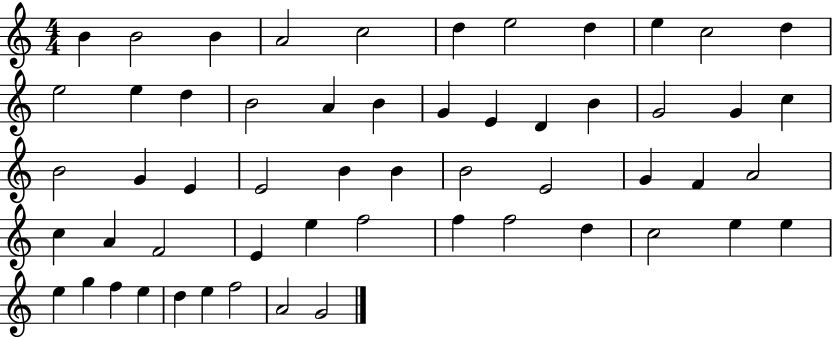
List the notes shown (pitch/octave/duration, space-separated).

B4/q B4/h B4/q A4/h C5/h D5/q E5/h D5/q E5/q C5/h D5/q E5/h E5/q D5/q B4/h A4/q B4/q G4/q E4/q D4/q B4/q G4/h G4/q C5/q B4/h G4/q E4/q E4/h B4/q B4/q B4/h E4/h G4/q F4/q A4/h C5/q A4/q F4/h E4/q E5/q F5/h F5/q F5/h D5/q C5/h E5/q E5/q E5/q G5/q F5/q E5/q D5/q E5/q F5/h A4/h G4/h